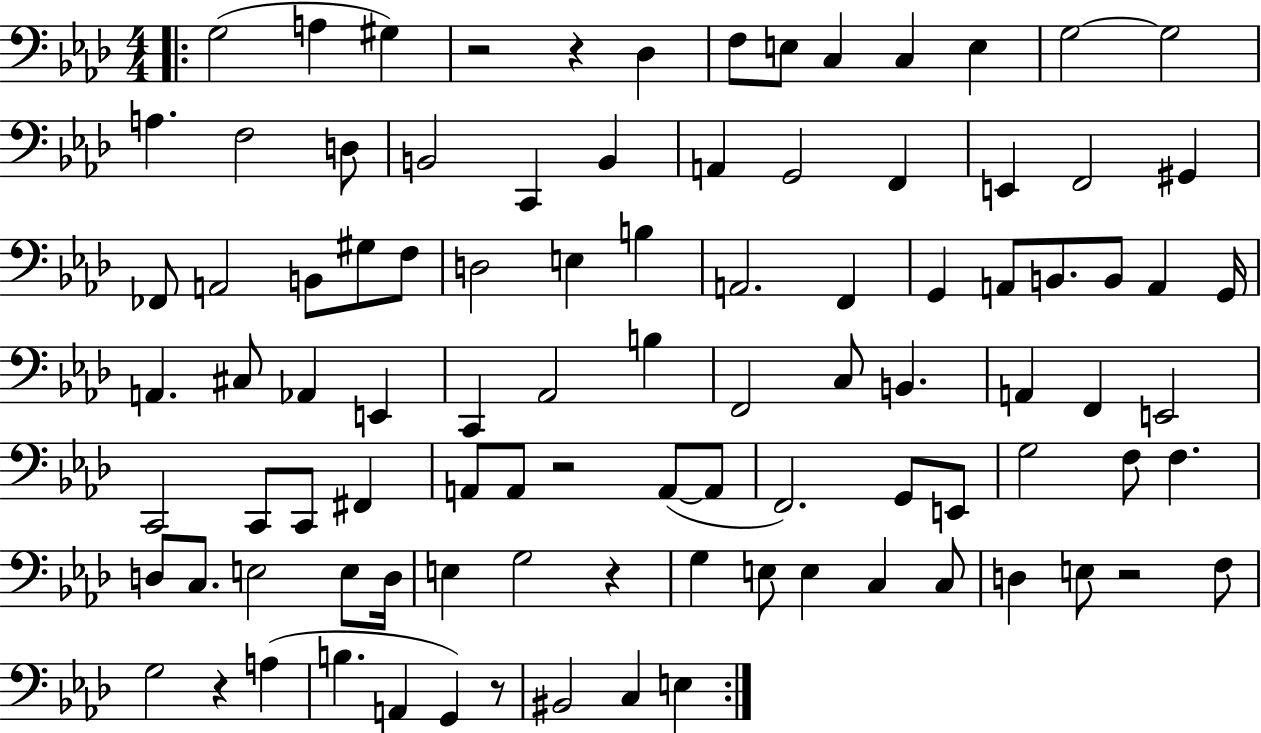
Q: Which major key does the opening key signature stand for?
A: Ab major